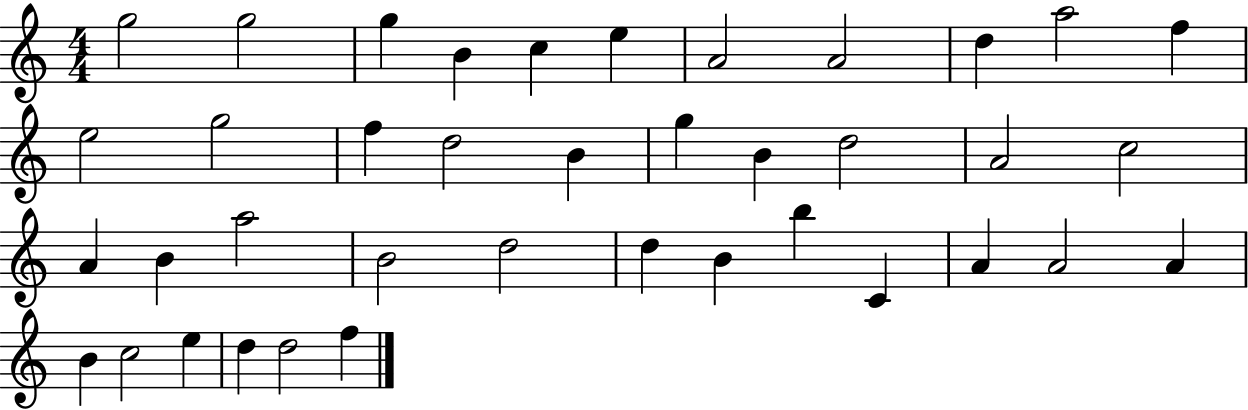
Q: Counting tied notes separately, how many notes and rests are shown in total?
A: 39